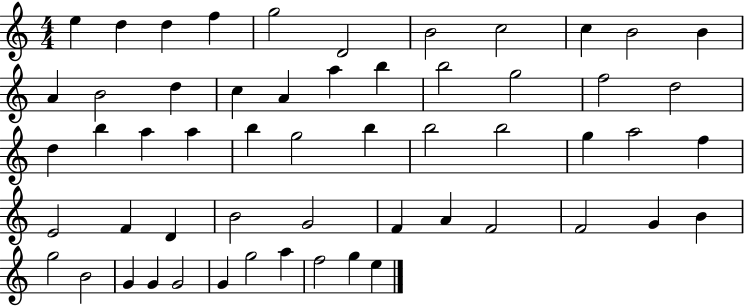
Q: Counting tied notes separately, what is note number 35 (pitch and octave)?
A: E4